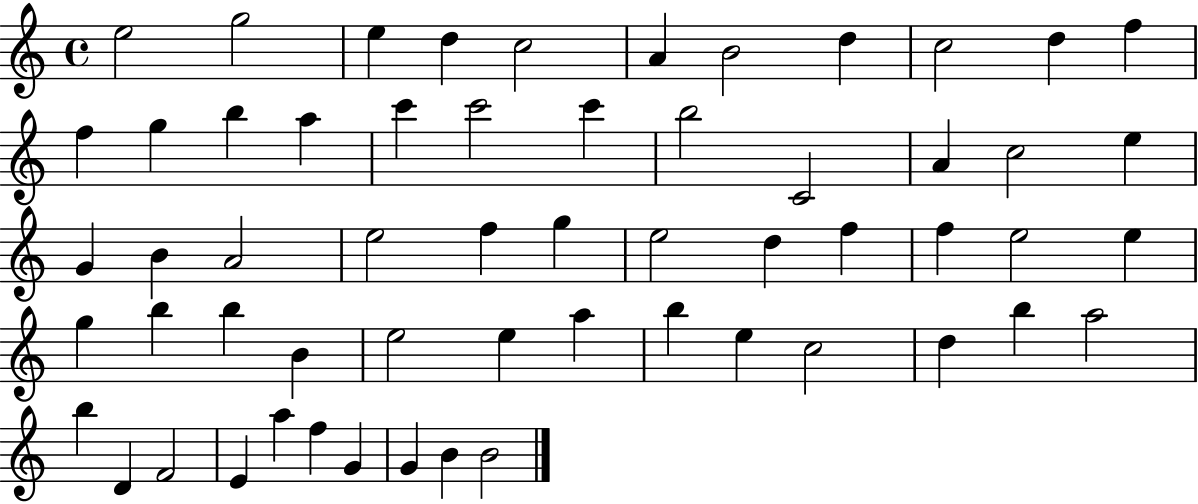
E5/h G5/h E5/q D5/q C5/h A4/q B4/h D5/q C5/h D5/q F5/q F5/q G5/q B5/q A5/q C6/q C6/h C6/q B5/h C4/h A4/q C5/h E5/q G4/q B4/q A4/h E5/h F5/q G5/q E5/h D5/q F5/q F5/q E5/h E5/q G5/q B5/q B5/q B4/q E5/h E5/q A5/q B5/q E5/q C5/h D5/q B5/q A5/h B5/q D4/q F4/h E4/q A5/q F5/q G4/q G4/q B4/q B4/h